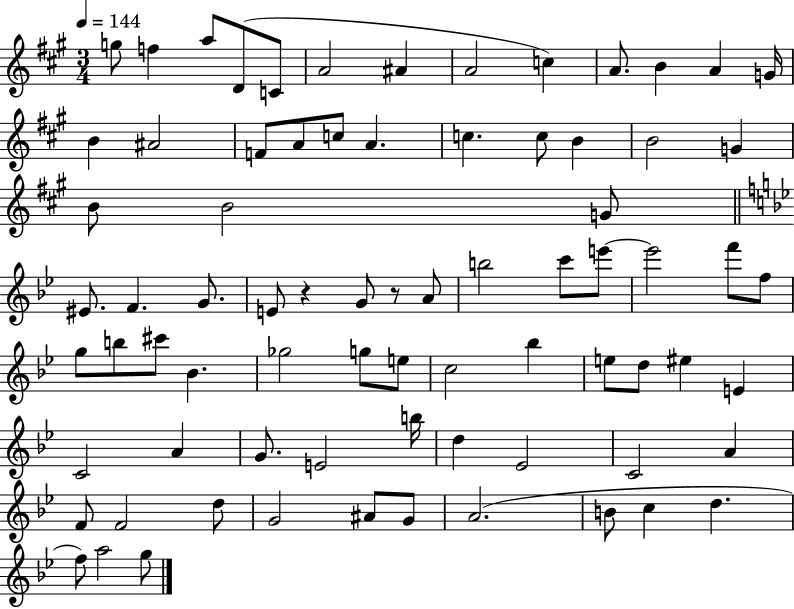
X:1
T:
M:3/4
L:1/8
Q:1/4=144
K:A
=g =f2 a (D =C | A4 ^A2 | A4 =c2) | A3/2 B2 A2 =G/2 |
B2 ^A4 | =F A =c A3 | =c3 =c B2 | B4 =G2 |
B B4 =G ||
K:Bb
^E3/2 F3 G3/2 | =E z2 G z A | =b4 c' =e'- | =e'4 f' f |
g =b ^c' _B3 | _g4 =g =e | c4 b2 | =e d ^e2 =E2 |
C4 A2 | G3/2 =E4 =b/2 | d2 E4 | C4 A2 |
F F4 d | G4 ^A G | (A6 | =B c2 d3 |
f) a4 g |]